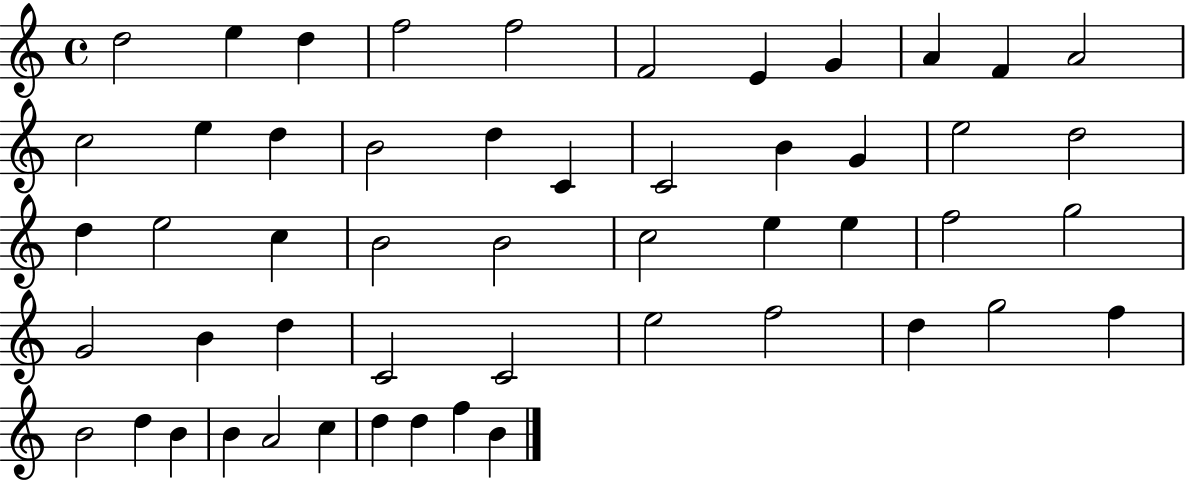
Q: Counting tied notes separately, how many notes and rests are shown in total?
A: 52